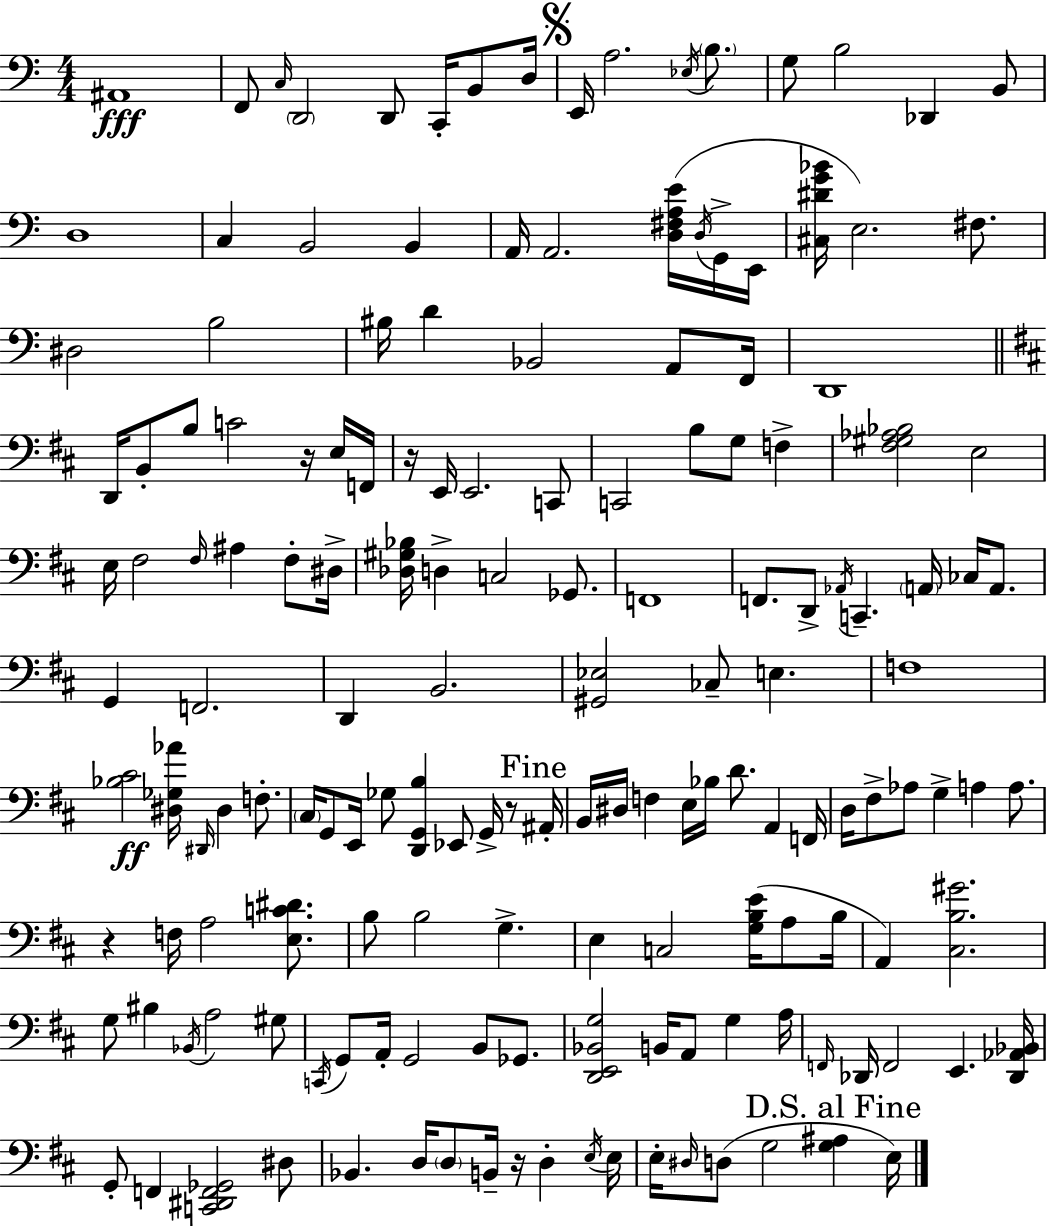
A#2/w F2/e {C3/s} D2/h D2/e C2/s B2/e D3/s E2/s A3/h. {Eb3/s} B3/e. G3/e B3/h Db2/q B2/e D3/w C3/q B2/h B2/q A2/s A2/h. [D3,F#3,A3,E4]/s {D3/s} G2/s E2/s [C#3,D#4,G4,Bb4]/s E3/h. F#3/e. D#3/h B3/h B#3/s D4/q Bb2/h A2/e F2/s D2/w D2/s B2/e B3/e C4/h R/s E3/s F2/s R/s E2/s E2/h. C2/e C2/h B3/e G3/e F3/q [F#3,G#3,Ab3,Bb3]/h E3/h E3/s F#3/h {F#3/s} A#3/q F#3/e D#3/s [Db3,G#3,Bb3]/s D3/q C3/h Gb2/e. F2/w F2/e. D2/e {Ab2/s} C2/q. A2/s Cb3/s A2/e. G2/q F2/h. D2/q B2/h. [G#2,Eb3]/h Cb3/e E3/q. F3/w [Bb3,C#4]/h [D#3,Gb3,Ab4]/s {D#2/s} D#3/q F3/e. C#3/s G2/e E2/s Gb3/e [D2,G2,B3]/q Eb2/e G2/s R/e A#2/s B2/s D#3/s F3/q E3/s Bb3/s D4/e. A2/q F2/s D3/s F#3/e Ab3/e G3/q A3/q A3/e. R/q F3/s A3/h [E3,C4,D#4]/e. B3/e B3/h G3/q. E3/q C3/h [G3,B3,E4]/s A3/e B3/s A2/q [C#3,B3,G#4]/h. G3/e B#3/q {Bb2/s} A3/h G#3/e {C2/s} G2/e A2/s G2/h B2/e Gb2/e. [D2,E2,Bb2,G3]/h B2/s A2/e G3/q A3/s {F2/s} Db2/s F2/h E2/q. [Db2,Ab2,Bb2]/s G2/e F2/q [C2,D#2,F2,Gb2]/h D#3/e Bb2/q. D3/s D3/e B2/s R/s D3/q {E3/s} E3/s E3/s {D#3/s} D3/e G3/h [G3,A#3]/q E3/s